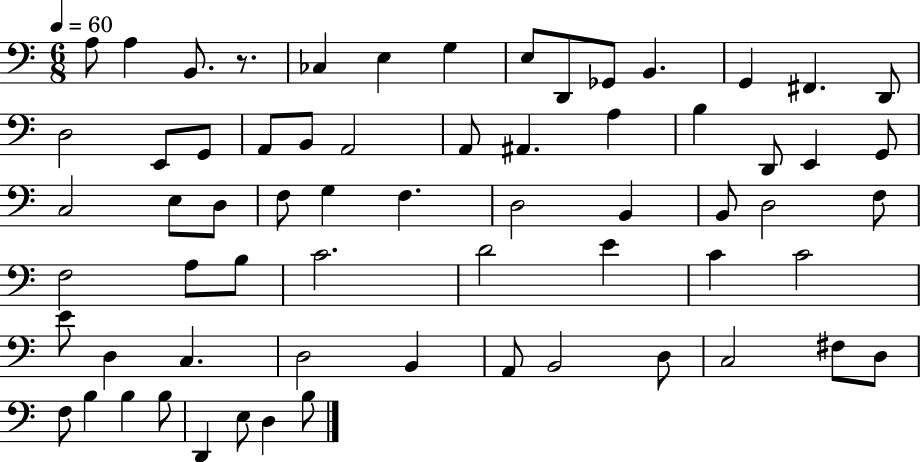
A3/e A3/q B2/e. R/e. Cb3/q E3/q G3/q E3/e D2/e Gb2/e B2/q. G2/q F#2/q. D2/e D3/h E2/e G2/e A2/e B2/e A2/h A2/e A#2/q. A3/q B3/q D2/e E2/q G2/e C3/h E3/e D3/e F3/e G3/q F3/q. D3/h B2/q B2/e D3/h F3/e F3/h A3/e B3/e C4/h. D4/h E4/q C4/q C4/h E4/e D3/q C3/q. D3/h B2/q A2/e B2/h D3/e C3/h F#3/e D3/e F3/e B3/q B3/q B3/e D2/q E3/e D3/q B3/e